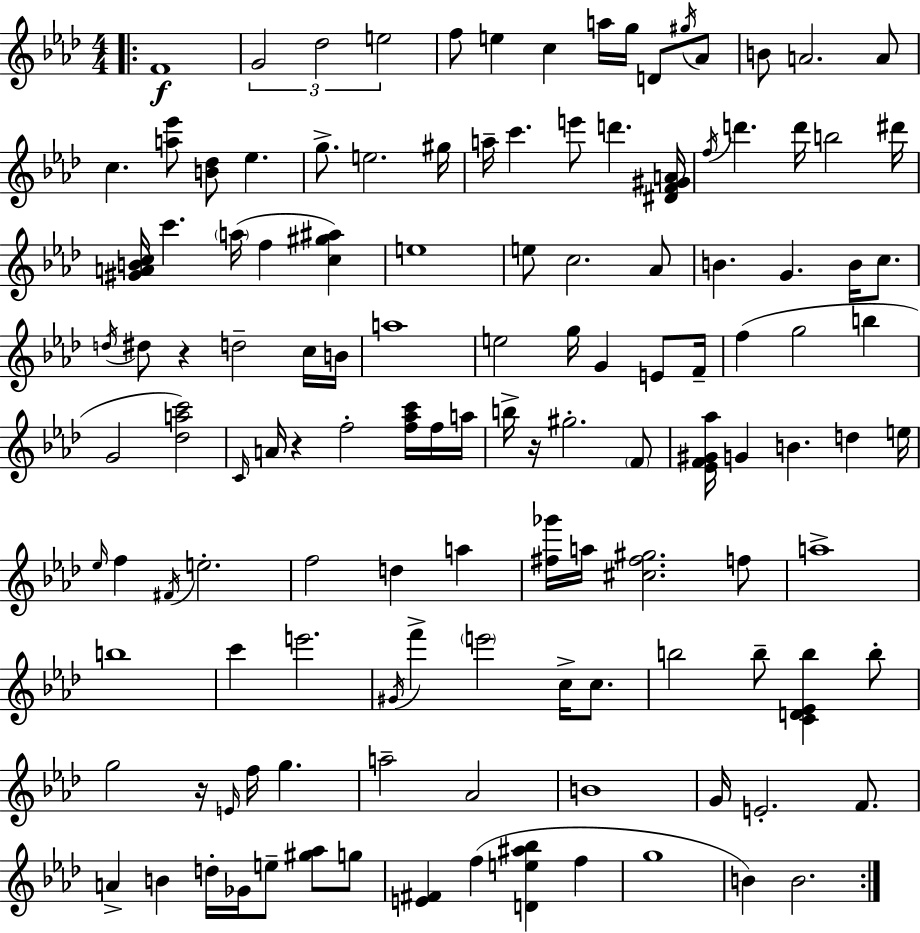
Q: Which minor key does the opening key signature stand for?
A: F minor